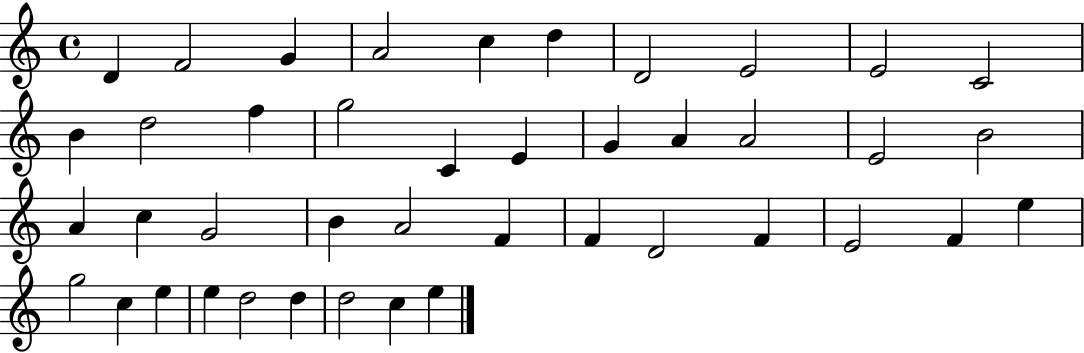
D4/q F4/h G4/q A4/h C5/q D5/q D4/h E4/h E4/h C4/h B4/q D5/h F5/q G5/h C4/q E4/q G4/q A4/q A4/h E4/h B4/h A4/q C5/q G4/h B4/q A4/h F4/q F4/q D4/h F4/q E4/h F4/q E5/q G5/h C5/q E5/q E5/q D5/h D5/q D5/h C5/q E5/q